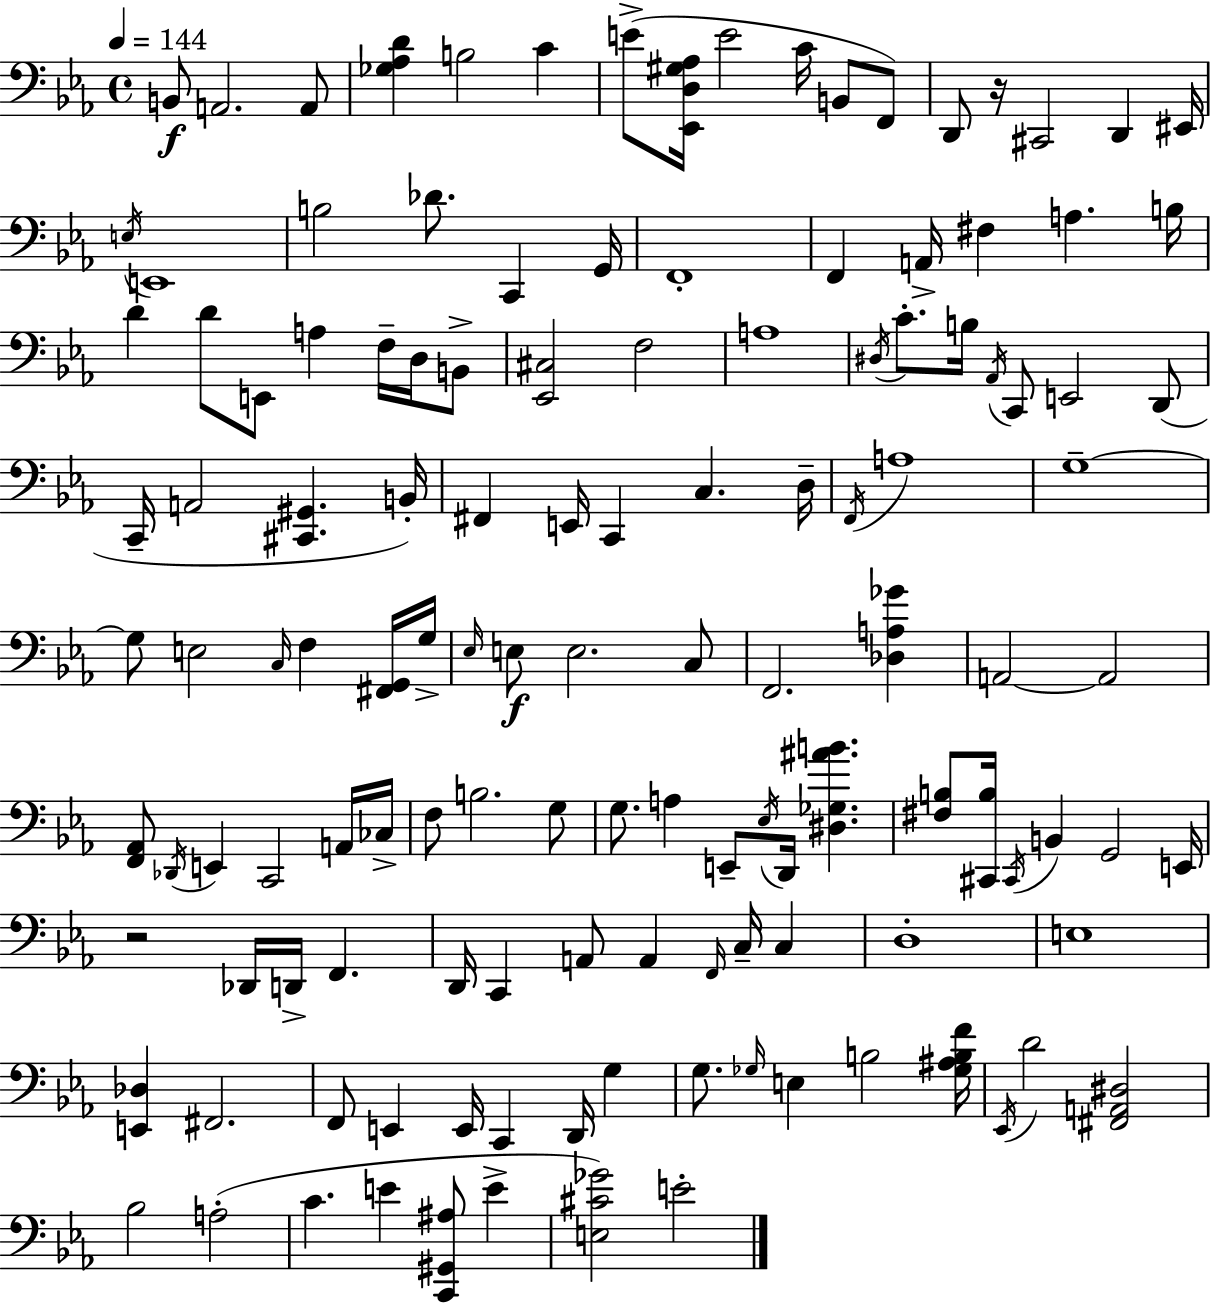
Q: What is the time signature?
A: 4/4